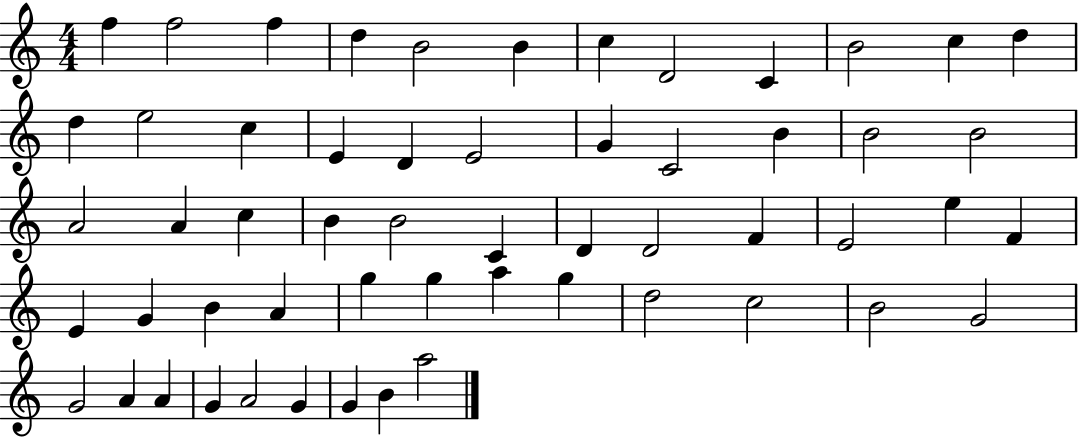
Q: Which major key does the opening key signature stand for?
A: C major